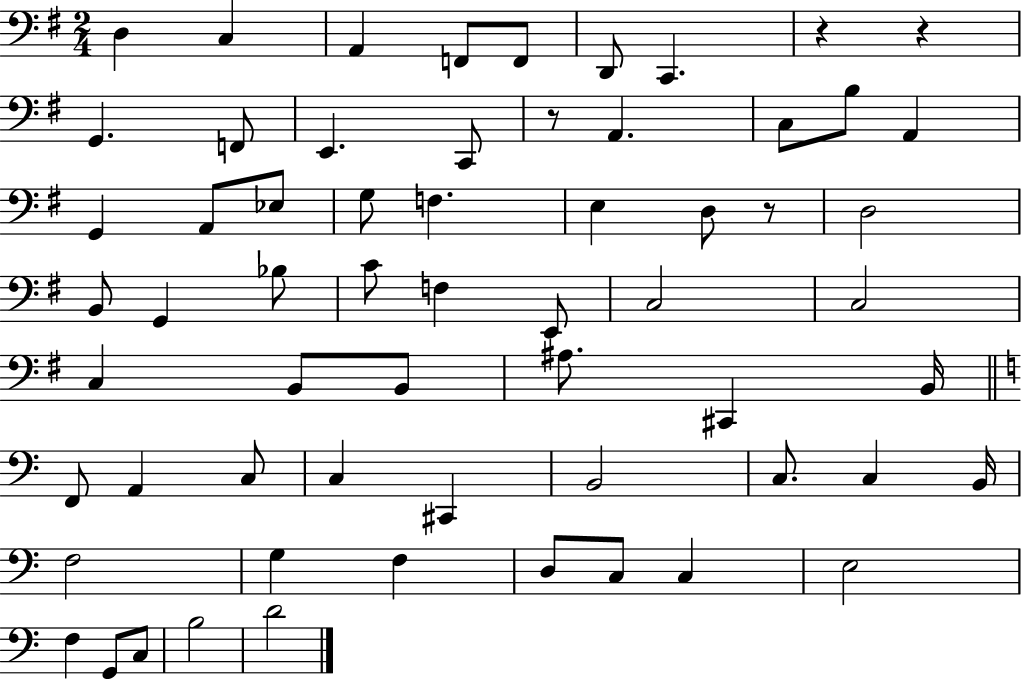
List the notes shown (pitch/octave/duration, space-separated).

D3/q C3/q A2/q F2/e F2/e D2/e C2/q. R/q R/q G2/q. F2/e E2/q. C2/e R/e A2/q. C3/e B3/e A2/q G2/q A2/e Eb3/e G3/e F3/q. E3/q D3/e R/e D3/h B2/e G2/q Bb3/e C4/e F3/q E2/e C3/h C3/h C3/q B2/e B2/e A#3/e. C#2/q B2/s F2/e A2/q C3/e C3/q C#2/q B2/h C3/e. C3/q B2/s F3/h G3/q F3/q D3/e C3/e C3/q E3/h F3/q G2/e C3/e B3/h D4/h